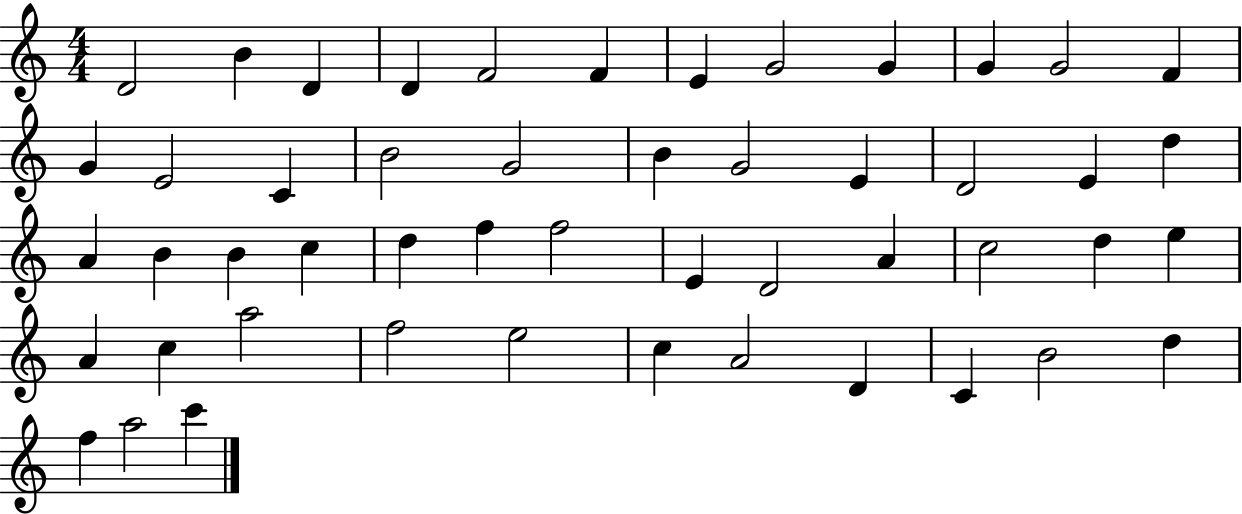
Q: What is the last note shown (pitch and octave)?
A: C6